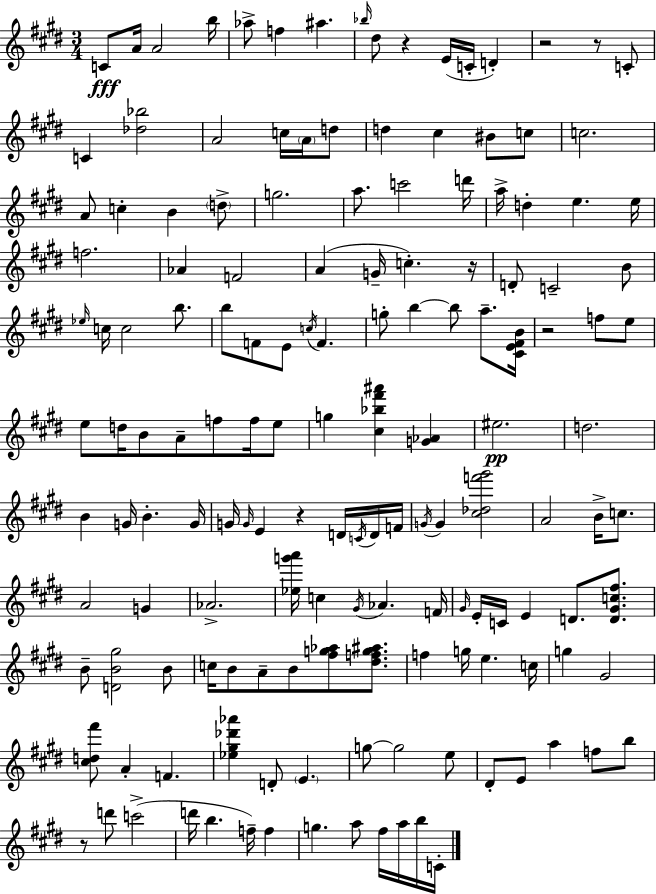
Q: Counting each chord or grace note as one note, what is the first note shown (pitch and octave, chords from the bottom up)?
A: C4